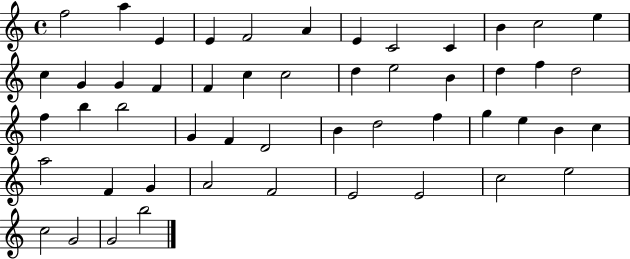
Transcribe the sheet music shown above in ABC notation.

X:1
T:
M:C
L:1/8
K:C
f4 a2 E2 | E2 F4 A2 | E2 C4 C2 | B2 c4 e2 |
c2 G2 G2 F2 | F2 c2 c4 | d2 e4 B2 | d2 f2 d4 |
f2 b2 b4 | G2 F2 D4 | B2 d4 f2 | g2 e2 B2 c2 |
a4 F2 G2 | A4 F4 | E4 E4 | c4 e4 |
c4 G4 | G4 b4 |]